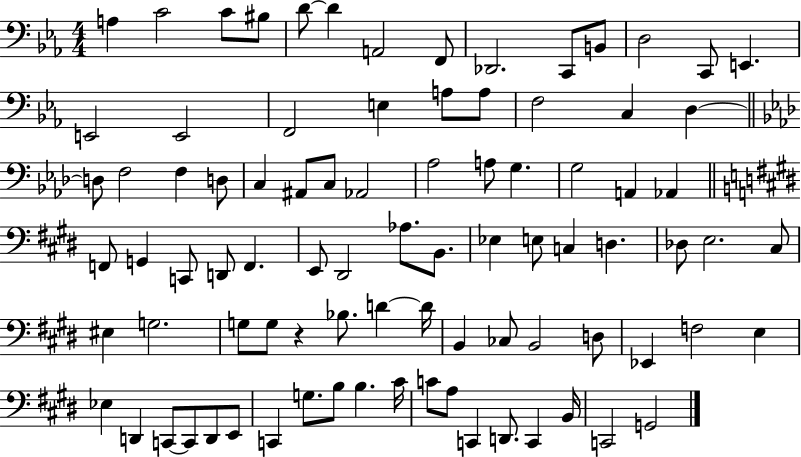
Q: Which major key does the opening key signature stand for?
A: Eb major